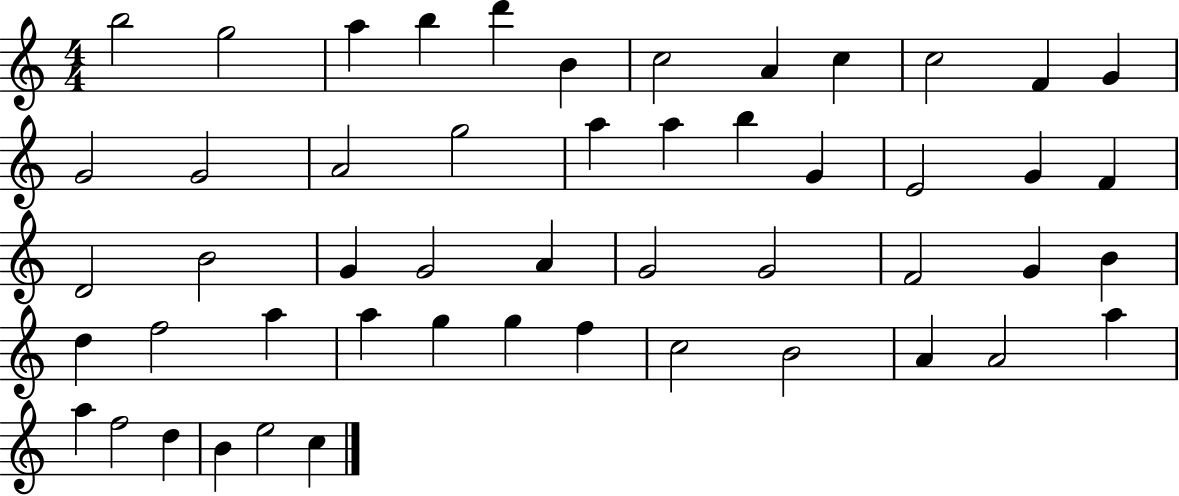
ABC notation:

X:1
T:
M:4/4
L:1/8
K:C
b4 g4 | a2 b2 d'2 B2 | c4 A2 c2 | c4 F2 G2 |
G4 G4 | A4 g4 | a2 a2 b2 G2 | E4 G2 F2 |
D4 B4 | G2 G4 A2 | G4 G4 | F4 G2 B2 |
d2 f4 a2 | a2 g2 g2 f2 | c4 B4 | A2 A4 a2 |
a2 f4 d2 | B2 e4 c2 |]